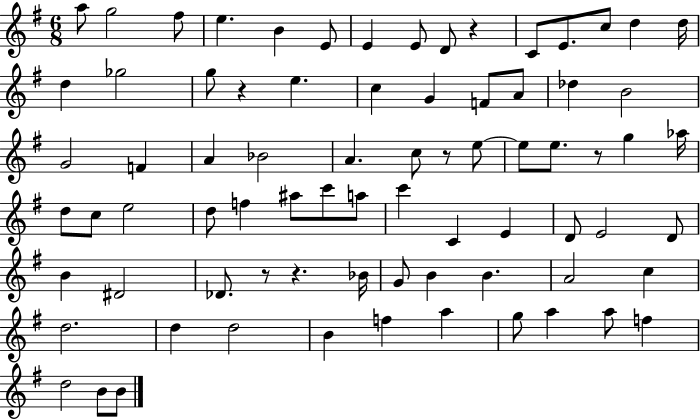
{
  \clef treble
  \numericTimeSignature
  \time 6/8
  \key g \major
  a''8 g''2 fis''8 | e''4. b'4 e'8 | e'4 e'8 d'8 r4 | c'8 e'8. c''8 d''4 d''16 | \break d''4 ges''2 | g''8 r4 e''4. | c''4 g'4 f'8 a'8 | des''4 b'2 | \break g'2 f'4 | a'4 bes'2 | a'4. c''8 r8 e''8~ | e''8 e''8. r8 g''4 aes''16 | \break d''8 c''8 e''2 | d''8 f''4 ais''8 c'''8 a''8 | c'''4 c'4 e'4 | d'8 e'2 d'8 | \break b'4 dis'2 | des'8. r8 r4. bes'16 | g'8 b'4 b'4. | a'2 c''4 | \break d''2. | d''4 d''2 | b'4 f''4 a''4 | g''8 a''4 a''8 f''4 | \break d''2 b'8 b'8 | \bar "|."
}